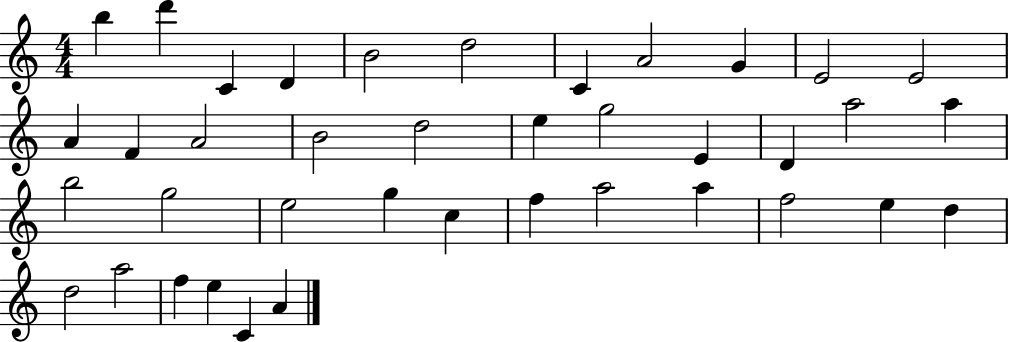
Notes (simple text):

B5/q D6/q C4/q D4/q B4/h D5/h C4/q A4/h G4/q E4/h E4/h A4/q F4/q A4/h B4/h D5/h E5/q G5/h E4/q D4/q A5/h A5/q B5/h G5/h E5/h G5/q C5/q F5/q A5/h A5/q F5/h E5/q D5/q D5/h A5/h F5/q E5/q C4/q A4/q